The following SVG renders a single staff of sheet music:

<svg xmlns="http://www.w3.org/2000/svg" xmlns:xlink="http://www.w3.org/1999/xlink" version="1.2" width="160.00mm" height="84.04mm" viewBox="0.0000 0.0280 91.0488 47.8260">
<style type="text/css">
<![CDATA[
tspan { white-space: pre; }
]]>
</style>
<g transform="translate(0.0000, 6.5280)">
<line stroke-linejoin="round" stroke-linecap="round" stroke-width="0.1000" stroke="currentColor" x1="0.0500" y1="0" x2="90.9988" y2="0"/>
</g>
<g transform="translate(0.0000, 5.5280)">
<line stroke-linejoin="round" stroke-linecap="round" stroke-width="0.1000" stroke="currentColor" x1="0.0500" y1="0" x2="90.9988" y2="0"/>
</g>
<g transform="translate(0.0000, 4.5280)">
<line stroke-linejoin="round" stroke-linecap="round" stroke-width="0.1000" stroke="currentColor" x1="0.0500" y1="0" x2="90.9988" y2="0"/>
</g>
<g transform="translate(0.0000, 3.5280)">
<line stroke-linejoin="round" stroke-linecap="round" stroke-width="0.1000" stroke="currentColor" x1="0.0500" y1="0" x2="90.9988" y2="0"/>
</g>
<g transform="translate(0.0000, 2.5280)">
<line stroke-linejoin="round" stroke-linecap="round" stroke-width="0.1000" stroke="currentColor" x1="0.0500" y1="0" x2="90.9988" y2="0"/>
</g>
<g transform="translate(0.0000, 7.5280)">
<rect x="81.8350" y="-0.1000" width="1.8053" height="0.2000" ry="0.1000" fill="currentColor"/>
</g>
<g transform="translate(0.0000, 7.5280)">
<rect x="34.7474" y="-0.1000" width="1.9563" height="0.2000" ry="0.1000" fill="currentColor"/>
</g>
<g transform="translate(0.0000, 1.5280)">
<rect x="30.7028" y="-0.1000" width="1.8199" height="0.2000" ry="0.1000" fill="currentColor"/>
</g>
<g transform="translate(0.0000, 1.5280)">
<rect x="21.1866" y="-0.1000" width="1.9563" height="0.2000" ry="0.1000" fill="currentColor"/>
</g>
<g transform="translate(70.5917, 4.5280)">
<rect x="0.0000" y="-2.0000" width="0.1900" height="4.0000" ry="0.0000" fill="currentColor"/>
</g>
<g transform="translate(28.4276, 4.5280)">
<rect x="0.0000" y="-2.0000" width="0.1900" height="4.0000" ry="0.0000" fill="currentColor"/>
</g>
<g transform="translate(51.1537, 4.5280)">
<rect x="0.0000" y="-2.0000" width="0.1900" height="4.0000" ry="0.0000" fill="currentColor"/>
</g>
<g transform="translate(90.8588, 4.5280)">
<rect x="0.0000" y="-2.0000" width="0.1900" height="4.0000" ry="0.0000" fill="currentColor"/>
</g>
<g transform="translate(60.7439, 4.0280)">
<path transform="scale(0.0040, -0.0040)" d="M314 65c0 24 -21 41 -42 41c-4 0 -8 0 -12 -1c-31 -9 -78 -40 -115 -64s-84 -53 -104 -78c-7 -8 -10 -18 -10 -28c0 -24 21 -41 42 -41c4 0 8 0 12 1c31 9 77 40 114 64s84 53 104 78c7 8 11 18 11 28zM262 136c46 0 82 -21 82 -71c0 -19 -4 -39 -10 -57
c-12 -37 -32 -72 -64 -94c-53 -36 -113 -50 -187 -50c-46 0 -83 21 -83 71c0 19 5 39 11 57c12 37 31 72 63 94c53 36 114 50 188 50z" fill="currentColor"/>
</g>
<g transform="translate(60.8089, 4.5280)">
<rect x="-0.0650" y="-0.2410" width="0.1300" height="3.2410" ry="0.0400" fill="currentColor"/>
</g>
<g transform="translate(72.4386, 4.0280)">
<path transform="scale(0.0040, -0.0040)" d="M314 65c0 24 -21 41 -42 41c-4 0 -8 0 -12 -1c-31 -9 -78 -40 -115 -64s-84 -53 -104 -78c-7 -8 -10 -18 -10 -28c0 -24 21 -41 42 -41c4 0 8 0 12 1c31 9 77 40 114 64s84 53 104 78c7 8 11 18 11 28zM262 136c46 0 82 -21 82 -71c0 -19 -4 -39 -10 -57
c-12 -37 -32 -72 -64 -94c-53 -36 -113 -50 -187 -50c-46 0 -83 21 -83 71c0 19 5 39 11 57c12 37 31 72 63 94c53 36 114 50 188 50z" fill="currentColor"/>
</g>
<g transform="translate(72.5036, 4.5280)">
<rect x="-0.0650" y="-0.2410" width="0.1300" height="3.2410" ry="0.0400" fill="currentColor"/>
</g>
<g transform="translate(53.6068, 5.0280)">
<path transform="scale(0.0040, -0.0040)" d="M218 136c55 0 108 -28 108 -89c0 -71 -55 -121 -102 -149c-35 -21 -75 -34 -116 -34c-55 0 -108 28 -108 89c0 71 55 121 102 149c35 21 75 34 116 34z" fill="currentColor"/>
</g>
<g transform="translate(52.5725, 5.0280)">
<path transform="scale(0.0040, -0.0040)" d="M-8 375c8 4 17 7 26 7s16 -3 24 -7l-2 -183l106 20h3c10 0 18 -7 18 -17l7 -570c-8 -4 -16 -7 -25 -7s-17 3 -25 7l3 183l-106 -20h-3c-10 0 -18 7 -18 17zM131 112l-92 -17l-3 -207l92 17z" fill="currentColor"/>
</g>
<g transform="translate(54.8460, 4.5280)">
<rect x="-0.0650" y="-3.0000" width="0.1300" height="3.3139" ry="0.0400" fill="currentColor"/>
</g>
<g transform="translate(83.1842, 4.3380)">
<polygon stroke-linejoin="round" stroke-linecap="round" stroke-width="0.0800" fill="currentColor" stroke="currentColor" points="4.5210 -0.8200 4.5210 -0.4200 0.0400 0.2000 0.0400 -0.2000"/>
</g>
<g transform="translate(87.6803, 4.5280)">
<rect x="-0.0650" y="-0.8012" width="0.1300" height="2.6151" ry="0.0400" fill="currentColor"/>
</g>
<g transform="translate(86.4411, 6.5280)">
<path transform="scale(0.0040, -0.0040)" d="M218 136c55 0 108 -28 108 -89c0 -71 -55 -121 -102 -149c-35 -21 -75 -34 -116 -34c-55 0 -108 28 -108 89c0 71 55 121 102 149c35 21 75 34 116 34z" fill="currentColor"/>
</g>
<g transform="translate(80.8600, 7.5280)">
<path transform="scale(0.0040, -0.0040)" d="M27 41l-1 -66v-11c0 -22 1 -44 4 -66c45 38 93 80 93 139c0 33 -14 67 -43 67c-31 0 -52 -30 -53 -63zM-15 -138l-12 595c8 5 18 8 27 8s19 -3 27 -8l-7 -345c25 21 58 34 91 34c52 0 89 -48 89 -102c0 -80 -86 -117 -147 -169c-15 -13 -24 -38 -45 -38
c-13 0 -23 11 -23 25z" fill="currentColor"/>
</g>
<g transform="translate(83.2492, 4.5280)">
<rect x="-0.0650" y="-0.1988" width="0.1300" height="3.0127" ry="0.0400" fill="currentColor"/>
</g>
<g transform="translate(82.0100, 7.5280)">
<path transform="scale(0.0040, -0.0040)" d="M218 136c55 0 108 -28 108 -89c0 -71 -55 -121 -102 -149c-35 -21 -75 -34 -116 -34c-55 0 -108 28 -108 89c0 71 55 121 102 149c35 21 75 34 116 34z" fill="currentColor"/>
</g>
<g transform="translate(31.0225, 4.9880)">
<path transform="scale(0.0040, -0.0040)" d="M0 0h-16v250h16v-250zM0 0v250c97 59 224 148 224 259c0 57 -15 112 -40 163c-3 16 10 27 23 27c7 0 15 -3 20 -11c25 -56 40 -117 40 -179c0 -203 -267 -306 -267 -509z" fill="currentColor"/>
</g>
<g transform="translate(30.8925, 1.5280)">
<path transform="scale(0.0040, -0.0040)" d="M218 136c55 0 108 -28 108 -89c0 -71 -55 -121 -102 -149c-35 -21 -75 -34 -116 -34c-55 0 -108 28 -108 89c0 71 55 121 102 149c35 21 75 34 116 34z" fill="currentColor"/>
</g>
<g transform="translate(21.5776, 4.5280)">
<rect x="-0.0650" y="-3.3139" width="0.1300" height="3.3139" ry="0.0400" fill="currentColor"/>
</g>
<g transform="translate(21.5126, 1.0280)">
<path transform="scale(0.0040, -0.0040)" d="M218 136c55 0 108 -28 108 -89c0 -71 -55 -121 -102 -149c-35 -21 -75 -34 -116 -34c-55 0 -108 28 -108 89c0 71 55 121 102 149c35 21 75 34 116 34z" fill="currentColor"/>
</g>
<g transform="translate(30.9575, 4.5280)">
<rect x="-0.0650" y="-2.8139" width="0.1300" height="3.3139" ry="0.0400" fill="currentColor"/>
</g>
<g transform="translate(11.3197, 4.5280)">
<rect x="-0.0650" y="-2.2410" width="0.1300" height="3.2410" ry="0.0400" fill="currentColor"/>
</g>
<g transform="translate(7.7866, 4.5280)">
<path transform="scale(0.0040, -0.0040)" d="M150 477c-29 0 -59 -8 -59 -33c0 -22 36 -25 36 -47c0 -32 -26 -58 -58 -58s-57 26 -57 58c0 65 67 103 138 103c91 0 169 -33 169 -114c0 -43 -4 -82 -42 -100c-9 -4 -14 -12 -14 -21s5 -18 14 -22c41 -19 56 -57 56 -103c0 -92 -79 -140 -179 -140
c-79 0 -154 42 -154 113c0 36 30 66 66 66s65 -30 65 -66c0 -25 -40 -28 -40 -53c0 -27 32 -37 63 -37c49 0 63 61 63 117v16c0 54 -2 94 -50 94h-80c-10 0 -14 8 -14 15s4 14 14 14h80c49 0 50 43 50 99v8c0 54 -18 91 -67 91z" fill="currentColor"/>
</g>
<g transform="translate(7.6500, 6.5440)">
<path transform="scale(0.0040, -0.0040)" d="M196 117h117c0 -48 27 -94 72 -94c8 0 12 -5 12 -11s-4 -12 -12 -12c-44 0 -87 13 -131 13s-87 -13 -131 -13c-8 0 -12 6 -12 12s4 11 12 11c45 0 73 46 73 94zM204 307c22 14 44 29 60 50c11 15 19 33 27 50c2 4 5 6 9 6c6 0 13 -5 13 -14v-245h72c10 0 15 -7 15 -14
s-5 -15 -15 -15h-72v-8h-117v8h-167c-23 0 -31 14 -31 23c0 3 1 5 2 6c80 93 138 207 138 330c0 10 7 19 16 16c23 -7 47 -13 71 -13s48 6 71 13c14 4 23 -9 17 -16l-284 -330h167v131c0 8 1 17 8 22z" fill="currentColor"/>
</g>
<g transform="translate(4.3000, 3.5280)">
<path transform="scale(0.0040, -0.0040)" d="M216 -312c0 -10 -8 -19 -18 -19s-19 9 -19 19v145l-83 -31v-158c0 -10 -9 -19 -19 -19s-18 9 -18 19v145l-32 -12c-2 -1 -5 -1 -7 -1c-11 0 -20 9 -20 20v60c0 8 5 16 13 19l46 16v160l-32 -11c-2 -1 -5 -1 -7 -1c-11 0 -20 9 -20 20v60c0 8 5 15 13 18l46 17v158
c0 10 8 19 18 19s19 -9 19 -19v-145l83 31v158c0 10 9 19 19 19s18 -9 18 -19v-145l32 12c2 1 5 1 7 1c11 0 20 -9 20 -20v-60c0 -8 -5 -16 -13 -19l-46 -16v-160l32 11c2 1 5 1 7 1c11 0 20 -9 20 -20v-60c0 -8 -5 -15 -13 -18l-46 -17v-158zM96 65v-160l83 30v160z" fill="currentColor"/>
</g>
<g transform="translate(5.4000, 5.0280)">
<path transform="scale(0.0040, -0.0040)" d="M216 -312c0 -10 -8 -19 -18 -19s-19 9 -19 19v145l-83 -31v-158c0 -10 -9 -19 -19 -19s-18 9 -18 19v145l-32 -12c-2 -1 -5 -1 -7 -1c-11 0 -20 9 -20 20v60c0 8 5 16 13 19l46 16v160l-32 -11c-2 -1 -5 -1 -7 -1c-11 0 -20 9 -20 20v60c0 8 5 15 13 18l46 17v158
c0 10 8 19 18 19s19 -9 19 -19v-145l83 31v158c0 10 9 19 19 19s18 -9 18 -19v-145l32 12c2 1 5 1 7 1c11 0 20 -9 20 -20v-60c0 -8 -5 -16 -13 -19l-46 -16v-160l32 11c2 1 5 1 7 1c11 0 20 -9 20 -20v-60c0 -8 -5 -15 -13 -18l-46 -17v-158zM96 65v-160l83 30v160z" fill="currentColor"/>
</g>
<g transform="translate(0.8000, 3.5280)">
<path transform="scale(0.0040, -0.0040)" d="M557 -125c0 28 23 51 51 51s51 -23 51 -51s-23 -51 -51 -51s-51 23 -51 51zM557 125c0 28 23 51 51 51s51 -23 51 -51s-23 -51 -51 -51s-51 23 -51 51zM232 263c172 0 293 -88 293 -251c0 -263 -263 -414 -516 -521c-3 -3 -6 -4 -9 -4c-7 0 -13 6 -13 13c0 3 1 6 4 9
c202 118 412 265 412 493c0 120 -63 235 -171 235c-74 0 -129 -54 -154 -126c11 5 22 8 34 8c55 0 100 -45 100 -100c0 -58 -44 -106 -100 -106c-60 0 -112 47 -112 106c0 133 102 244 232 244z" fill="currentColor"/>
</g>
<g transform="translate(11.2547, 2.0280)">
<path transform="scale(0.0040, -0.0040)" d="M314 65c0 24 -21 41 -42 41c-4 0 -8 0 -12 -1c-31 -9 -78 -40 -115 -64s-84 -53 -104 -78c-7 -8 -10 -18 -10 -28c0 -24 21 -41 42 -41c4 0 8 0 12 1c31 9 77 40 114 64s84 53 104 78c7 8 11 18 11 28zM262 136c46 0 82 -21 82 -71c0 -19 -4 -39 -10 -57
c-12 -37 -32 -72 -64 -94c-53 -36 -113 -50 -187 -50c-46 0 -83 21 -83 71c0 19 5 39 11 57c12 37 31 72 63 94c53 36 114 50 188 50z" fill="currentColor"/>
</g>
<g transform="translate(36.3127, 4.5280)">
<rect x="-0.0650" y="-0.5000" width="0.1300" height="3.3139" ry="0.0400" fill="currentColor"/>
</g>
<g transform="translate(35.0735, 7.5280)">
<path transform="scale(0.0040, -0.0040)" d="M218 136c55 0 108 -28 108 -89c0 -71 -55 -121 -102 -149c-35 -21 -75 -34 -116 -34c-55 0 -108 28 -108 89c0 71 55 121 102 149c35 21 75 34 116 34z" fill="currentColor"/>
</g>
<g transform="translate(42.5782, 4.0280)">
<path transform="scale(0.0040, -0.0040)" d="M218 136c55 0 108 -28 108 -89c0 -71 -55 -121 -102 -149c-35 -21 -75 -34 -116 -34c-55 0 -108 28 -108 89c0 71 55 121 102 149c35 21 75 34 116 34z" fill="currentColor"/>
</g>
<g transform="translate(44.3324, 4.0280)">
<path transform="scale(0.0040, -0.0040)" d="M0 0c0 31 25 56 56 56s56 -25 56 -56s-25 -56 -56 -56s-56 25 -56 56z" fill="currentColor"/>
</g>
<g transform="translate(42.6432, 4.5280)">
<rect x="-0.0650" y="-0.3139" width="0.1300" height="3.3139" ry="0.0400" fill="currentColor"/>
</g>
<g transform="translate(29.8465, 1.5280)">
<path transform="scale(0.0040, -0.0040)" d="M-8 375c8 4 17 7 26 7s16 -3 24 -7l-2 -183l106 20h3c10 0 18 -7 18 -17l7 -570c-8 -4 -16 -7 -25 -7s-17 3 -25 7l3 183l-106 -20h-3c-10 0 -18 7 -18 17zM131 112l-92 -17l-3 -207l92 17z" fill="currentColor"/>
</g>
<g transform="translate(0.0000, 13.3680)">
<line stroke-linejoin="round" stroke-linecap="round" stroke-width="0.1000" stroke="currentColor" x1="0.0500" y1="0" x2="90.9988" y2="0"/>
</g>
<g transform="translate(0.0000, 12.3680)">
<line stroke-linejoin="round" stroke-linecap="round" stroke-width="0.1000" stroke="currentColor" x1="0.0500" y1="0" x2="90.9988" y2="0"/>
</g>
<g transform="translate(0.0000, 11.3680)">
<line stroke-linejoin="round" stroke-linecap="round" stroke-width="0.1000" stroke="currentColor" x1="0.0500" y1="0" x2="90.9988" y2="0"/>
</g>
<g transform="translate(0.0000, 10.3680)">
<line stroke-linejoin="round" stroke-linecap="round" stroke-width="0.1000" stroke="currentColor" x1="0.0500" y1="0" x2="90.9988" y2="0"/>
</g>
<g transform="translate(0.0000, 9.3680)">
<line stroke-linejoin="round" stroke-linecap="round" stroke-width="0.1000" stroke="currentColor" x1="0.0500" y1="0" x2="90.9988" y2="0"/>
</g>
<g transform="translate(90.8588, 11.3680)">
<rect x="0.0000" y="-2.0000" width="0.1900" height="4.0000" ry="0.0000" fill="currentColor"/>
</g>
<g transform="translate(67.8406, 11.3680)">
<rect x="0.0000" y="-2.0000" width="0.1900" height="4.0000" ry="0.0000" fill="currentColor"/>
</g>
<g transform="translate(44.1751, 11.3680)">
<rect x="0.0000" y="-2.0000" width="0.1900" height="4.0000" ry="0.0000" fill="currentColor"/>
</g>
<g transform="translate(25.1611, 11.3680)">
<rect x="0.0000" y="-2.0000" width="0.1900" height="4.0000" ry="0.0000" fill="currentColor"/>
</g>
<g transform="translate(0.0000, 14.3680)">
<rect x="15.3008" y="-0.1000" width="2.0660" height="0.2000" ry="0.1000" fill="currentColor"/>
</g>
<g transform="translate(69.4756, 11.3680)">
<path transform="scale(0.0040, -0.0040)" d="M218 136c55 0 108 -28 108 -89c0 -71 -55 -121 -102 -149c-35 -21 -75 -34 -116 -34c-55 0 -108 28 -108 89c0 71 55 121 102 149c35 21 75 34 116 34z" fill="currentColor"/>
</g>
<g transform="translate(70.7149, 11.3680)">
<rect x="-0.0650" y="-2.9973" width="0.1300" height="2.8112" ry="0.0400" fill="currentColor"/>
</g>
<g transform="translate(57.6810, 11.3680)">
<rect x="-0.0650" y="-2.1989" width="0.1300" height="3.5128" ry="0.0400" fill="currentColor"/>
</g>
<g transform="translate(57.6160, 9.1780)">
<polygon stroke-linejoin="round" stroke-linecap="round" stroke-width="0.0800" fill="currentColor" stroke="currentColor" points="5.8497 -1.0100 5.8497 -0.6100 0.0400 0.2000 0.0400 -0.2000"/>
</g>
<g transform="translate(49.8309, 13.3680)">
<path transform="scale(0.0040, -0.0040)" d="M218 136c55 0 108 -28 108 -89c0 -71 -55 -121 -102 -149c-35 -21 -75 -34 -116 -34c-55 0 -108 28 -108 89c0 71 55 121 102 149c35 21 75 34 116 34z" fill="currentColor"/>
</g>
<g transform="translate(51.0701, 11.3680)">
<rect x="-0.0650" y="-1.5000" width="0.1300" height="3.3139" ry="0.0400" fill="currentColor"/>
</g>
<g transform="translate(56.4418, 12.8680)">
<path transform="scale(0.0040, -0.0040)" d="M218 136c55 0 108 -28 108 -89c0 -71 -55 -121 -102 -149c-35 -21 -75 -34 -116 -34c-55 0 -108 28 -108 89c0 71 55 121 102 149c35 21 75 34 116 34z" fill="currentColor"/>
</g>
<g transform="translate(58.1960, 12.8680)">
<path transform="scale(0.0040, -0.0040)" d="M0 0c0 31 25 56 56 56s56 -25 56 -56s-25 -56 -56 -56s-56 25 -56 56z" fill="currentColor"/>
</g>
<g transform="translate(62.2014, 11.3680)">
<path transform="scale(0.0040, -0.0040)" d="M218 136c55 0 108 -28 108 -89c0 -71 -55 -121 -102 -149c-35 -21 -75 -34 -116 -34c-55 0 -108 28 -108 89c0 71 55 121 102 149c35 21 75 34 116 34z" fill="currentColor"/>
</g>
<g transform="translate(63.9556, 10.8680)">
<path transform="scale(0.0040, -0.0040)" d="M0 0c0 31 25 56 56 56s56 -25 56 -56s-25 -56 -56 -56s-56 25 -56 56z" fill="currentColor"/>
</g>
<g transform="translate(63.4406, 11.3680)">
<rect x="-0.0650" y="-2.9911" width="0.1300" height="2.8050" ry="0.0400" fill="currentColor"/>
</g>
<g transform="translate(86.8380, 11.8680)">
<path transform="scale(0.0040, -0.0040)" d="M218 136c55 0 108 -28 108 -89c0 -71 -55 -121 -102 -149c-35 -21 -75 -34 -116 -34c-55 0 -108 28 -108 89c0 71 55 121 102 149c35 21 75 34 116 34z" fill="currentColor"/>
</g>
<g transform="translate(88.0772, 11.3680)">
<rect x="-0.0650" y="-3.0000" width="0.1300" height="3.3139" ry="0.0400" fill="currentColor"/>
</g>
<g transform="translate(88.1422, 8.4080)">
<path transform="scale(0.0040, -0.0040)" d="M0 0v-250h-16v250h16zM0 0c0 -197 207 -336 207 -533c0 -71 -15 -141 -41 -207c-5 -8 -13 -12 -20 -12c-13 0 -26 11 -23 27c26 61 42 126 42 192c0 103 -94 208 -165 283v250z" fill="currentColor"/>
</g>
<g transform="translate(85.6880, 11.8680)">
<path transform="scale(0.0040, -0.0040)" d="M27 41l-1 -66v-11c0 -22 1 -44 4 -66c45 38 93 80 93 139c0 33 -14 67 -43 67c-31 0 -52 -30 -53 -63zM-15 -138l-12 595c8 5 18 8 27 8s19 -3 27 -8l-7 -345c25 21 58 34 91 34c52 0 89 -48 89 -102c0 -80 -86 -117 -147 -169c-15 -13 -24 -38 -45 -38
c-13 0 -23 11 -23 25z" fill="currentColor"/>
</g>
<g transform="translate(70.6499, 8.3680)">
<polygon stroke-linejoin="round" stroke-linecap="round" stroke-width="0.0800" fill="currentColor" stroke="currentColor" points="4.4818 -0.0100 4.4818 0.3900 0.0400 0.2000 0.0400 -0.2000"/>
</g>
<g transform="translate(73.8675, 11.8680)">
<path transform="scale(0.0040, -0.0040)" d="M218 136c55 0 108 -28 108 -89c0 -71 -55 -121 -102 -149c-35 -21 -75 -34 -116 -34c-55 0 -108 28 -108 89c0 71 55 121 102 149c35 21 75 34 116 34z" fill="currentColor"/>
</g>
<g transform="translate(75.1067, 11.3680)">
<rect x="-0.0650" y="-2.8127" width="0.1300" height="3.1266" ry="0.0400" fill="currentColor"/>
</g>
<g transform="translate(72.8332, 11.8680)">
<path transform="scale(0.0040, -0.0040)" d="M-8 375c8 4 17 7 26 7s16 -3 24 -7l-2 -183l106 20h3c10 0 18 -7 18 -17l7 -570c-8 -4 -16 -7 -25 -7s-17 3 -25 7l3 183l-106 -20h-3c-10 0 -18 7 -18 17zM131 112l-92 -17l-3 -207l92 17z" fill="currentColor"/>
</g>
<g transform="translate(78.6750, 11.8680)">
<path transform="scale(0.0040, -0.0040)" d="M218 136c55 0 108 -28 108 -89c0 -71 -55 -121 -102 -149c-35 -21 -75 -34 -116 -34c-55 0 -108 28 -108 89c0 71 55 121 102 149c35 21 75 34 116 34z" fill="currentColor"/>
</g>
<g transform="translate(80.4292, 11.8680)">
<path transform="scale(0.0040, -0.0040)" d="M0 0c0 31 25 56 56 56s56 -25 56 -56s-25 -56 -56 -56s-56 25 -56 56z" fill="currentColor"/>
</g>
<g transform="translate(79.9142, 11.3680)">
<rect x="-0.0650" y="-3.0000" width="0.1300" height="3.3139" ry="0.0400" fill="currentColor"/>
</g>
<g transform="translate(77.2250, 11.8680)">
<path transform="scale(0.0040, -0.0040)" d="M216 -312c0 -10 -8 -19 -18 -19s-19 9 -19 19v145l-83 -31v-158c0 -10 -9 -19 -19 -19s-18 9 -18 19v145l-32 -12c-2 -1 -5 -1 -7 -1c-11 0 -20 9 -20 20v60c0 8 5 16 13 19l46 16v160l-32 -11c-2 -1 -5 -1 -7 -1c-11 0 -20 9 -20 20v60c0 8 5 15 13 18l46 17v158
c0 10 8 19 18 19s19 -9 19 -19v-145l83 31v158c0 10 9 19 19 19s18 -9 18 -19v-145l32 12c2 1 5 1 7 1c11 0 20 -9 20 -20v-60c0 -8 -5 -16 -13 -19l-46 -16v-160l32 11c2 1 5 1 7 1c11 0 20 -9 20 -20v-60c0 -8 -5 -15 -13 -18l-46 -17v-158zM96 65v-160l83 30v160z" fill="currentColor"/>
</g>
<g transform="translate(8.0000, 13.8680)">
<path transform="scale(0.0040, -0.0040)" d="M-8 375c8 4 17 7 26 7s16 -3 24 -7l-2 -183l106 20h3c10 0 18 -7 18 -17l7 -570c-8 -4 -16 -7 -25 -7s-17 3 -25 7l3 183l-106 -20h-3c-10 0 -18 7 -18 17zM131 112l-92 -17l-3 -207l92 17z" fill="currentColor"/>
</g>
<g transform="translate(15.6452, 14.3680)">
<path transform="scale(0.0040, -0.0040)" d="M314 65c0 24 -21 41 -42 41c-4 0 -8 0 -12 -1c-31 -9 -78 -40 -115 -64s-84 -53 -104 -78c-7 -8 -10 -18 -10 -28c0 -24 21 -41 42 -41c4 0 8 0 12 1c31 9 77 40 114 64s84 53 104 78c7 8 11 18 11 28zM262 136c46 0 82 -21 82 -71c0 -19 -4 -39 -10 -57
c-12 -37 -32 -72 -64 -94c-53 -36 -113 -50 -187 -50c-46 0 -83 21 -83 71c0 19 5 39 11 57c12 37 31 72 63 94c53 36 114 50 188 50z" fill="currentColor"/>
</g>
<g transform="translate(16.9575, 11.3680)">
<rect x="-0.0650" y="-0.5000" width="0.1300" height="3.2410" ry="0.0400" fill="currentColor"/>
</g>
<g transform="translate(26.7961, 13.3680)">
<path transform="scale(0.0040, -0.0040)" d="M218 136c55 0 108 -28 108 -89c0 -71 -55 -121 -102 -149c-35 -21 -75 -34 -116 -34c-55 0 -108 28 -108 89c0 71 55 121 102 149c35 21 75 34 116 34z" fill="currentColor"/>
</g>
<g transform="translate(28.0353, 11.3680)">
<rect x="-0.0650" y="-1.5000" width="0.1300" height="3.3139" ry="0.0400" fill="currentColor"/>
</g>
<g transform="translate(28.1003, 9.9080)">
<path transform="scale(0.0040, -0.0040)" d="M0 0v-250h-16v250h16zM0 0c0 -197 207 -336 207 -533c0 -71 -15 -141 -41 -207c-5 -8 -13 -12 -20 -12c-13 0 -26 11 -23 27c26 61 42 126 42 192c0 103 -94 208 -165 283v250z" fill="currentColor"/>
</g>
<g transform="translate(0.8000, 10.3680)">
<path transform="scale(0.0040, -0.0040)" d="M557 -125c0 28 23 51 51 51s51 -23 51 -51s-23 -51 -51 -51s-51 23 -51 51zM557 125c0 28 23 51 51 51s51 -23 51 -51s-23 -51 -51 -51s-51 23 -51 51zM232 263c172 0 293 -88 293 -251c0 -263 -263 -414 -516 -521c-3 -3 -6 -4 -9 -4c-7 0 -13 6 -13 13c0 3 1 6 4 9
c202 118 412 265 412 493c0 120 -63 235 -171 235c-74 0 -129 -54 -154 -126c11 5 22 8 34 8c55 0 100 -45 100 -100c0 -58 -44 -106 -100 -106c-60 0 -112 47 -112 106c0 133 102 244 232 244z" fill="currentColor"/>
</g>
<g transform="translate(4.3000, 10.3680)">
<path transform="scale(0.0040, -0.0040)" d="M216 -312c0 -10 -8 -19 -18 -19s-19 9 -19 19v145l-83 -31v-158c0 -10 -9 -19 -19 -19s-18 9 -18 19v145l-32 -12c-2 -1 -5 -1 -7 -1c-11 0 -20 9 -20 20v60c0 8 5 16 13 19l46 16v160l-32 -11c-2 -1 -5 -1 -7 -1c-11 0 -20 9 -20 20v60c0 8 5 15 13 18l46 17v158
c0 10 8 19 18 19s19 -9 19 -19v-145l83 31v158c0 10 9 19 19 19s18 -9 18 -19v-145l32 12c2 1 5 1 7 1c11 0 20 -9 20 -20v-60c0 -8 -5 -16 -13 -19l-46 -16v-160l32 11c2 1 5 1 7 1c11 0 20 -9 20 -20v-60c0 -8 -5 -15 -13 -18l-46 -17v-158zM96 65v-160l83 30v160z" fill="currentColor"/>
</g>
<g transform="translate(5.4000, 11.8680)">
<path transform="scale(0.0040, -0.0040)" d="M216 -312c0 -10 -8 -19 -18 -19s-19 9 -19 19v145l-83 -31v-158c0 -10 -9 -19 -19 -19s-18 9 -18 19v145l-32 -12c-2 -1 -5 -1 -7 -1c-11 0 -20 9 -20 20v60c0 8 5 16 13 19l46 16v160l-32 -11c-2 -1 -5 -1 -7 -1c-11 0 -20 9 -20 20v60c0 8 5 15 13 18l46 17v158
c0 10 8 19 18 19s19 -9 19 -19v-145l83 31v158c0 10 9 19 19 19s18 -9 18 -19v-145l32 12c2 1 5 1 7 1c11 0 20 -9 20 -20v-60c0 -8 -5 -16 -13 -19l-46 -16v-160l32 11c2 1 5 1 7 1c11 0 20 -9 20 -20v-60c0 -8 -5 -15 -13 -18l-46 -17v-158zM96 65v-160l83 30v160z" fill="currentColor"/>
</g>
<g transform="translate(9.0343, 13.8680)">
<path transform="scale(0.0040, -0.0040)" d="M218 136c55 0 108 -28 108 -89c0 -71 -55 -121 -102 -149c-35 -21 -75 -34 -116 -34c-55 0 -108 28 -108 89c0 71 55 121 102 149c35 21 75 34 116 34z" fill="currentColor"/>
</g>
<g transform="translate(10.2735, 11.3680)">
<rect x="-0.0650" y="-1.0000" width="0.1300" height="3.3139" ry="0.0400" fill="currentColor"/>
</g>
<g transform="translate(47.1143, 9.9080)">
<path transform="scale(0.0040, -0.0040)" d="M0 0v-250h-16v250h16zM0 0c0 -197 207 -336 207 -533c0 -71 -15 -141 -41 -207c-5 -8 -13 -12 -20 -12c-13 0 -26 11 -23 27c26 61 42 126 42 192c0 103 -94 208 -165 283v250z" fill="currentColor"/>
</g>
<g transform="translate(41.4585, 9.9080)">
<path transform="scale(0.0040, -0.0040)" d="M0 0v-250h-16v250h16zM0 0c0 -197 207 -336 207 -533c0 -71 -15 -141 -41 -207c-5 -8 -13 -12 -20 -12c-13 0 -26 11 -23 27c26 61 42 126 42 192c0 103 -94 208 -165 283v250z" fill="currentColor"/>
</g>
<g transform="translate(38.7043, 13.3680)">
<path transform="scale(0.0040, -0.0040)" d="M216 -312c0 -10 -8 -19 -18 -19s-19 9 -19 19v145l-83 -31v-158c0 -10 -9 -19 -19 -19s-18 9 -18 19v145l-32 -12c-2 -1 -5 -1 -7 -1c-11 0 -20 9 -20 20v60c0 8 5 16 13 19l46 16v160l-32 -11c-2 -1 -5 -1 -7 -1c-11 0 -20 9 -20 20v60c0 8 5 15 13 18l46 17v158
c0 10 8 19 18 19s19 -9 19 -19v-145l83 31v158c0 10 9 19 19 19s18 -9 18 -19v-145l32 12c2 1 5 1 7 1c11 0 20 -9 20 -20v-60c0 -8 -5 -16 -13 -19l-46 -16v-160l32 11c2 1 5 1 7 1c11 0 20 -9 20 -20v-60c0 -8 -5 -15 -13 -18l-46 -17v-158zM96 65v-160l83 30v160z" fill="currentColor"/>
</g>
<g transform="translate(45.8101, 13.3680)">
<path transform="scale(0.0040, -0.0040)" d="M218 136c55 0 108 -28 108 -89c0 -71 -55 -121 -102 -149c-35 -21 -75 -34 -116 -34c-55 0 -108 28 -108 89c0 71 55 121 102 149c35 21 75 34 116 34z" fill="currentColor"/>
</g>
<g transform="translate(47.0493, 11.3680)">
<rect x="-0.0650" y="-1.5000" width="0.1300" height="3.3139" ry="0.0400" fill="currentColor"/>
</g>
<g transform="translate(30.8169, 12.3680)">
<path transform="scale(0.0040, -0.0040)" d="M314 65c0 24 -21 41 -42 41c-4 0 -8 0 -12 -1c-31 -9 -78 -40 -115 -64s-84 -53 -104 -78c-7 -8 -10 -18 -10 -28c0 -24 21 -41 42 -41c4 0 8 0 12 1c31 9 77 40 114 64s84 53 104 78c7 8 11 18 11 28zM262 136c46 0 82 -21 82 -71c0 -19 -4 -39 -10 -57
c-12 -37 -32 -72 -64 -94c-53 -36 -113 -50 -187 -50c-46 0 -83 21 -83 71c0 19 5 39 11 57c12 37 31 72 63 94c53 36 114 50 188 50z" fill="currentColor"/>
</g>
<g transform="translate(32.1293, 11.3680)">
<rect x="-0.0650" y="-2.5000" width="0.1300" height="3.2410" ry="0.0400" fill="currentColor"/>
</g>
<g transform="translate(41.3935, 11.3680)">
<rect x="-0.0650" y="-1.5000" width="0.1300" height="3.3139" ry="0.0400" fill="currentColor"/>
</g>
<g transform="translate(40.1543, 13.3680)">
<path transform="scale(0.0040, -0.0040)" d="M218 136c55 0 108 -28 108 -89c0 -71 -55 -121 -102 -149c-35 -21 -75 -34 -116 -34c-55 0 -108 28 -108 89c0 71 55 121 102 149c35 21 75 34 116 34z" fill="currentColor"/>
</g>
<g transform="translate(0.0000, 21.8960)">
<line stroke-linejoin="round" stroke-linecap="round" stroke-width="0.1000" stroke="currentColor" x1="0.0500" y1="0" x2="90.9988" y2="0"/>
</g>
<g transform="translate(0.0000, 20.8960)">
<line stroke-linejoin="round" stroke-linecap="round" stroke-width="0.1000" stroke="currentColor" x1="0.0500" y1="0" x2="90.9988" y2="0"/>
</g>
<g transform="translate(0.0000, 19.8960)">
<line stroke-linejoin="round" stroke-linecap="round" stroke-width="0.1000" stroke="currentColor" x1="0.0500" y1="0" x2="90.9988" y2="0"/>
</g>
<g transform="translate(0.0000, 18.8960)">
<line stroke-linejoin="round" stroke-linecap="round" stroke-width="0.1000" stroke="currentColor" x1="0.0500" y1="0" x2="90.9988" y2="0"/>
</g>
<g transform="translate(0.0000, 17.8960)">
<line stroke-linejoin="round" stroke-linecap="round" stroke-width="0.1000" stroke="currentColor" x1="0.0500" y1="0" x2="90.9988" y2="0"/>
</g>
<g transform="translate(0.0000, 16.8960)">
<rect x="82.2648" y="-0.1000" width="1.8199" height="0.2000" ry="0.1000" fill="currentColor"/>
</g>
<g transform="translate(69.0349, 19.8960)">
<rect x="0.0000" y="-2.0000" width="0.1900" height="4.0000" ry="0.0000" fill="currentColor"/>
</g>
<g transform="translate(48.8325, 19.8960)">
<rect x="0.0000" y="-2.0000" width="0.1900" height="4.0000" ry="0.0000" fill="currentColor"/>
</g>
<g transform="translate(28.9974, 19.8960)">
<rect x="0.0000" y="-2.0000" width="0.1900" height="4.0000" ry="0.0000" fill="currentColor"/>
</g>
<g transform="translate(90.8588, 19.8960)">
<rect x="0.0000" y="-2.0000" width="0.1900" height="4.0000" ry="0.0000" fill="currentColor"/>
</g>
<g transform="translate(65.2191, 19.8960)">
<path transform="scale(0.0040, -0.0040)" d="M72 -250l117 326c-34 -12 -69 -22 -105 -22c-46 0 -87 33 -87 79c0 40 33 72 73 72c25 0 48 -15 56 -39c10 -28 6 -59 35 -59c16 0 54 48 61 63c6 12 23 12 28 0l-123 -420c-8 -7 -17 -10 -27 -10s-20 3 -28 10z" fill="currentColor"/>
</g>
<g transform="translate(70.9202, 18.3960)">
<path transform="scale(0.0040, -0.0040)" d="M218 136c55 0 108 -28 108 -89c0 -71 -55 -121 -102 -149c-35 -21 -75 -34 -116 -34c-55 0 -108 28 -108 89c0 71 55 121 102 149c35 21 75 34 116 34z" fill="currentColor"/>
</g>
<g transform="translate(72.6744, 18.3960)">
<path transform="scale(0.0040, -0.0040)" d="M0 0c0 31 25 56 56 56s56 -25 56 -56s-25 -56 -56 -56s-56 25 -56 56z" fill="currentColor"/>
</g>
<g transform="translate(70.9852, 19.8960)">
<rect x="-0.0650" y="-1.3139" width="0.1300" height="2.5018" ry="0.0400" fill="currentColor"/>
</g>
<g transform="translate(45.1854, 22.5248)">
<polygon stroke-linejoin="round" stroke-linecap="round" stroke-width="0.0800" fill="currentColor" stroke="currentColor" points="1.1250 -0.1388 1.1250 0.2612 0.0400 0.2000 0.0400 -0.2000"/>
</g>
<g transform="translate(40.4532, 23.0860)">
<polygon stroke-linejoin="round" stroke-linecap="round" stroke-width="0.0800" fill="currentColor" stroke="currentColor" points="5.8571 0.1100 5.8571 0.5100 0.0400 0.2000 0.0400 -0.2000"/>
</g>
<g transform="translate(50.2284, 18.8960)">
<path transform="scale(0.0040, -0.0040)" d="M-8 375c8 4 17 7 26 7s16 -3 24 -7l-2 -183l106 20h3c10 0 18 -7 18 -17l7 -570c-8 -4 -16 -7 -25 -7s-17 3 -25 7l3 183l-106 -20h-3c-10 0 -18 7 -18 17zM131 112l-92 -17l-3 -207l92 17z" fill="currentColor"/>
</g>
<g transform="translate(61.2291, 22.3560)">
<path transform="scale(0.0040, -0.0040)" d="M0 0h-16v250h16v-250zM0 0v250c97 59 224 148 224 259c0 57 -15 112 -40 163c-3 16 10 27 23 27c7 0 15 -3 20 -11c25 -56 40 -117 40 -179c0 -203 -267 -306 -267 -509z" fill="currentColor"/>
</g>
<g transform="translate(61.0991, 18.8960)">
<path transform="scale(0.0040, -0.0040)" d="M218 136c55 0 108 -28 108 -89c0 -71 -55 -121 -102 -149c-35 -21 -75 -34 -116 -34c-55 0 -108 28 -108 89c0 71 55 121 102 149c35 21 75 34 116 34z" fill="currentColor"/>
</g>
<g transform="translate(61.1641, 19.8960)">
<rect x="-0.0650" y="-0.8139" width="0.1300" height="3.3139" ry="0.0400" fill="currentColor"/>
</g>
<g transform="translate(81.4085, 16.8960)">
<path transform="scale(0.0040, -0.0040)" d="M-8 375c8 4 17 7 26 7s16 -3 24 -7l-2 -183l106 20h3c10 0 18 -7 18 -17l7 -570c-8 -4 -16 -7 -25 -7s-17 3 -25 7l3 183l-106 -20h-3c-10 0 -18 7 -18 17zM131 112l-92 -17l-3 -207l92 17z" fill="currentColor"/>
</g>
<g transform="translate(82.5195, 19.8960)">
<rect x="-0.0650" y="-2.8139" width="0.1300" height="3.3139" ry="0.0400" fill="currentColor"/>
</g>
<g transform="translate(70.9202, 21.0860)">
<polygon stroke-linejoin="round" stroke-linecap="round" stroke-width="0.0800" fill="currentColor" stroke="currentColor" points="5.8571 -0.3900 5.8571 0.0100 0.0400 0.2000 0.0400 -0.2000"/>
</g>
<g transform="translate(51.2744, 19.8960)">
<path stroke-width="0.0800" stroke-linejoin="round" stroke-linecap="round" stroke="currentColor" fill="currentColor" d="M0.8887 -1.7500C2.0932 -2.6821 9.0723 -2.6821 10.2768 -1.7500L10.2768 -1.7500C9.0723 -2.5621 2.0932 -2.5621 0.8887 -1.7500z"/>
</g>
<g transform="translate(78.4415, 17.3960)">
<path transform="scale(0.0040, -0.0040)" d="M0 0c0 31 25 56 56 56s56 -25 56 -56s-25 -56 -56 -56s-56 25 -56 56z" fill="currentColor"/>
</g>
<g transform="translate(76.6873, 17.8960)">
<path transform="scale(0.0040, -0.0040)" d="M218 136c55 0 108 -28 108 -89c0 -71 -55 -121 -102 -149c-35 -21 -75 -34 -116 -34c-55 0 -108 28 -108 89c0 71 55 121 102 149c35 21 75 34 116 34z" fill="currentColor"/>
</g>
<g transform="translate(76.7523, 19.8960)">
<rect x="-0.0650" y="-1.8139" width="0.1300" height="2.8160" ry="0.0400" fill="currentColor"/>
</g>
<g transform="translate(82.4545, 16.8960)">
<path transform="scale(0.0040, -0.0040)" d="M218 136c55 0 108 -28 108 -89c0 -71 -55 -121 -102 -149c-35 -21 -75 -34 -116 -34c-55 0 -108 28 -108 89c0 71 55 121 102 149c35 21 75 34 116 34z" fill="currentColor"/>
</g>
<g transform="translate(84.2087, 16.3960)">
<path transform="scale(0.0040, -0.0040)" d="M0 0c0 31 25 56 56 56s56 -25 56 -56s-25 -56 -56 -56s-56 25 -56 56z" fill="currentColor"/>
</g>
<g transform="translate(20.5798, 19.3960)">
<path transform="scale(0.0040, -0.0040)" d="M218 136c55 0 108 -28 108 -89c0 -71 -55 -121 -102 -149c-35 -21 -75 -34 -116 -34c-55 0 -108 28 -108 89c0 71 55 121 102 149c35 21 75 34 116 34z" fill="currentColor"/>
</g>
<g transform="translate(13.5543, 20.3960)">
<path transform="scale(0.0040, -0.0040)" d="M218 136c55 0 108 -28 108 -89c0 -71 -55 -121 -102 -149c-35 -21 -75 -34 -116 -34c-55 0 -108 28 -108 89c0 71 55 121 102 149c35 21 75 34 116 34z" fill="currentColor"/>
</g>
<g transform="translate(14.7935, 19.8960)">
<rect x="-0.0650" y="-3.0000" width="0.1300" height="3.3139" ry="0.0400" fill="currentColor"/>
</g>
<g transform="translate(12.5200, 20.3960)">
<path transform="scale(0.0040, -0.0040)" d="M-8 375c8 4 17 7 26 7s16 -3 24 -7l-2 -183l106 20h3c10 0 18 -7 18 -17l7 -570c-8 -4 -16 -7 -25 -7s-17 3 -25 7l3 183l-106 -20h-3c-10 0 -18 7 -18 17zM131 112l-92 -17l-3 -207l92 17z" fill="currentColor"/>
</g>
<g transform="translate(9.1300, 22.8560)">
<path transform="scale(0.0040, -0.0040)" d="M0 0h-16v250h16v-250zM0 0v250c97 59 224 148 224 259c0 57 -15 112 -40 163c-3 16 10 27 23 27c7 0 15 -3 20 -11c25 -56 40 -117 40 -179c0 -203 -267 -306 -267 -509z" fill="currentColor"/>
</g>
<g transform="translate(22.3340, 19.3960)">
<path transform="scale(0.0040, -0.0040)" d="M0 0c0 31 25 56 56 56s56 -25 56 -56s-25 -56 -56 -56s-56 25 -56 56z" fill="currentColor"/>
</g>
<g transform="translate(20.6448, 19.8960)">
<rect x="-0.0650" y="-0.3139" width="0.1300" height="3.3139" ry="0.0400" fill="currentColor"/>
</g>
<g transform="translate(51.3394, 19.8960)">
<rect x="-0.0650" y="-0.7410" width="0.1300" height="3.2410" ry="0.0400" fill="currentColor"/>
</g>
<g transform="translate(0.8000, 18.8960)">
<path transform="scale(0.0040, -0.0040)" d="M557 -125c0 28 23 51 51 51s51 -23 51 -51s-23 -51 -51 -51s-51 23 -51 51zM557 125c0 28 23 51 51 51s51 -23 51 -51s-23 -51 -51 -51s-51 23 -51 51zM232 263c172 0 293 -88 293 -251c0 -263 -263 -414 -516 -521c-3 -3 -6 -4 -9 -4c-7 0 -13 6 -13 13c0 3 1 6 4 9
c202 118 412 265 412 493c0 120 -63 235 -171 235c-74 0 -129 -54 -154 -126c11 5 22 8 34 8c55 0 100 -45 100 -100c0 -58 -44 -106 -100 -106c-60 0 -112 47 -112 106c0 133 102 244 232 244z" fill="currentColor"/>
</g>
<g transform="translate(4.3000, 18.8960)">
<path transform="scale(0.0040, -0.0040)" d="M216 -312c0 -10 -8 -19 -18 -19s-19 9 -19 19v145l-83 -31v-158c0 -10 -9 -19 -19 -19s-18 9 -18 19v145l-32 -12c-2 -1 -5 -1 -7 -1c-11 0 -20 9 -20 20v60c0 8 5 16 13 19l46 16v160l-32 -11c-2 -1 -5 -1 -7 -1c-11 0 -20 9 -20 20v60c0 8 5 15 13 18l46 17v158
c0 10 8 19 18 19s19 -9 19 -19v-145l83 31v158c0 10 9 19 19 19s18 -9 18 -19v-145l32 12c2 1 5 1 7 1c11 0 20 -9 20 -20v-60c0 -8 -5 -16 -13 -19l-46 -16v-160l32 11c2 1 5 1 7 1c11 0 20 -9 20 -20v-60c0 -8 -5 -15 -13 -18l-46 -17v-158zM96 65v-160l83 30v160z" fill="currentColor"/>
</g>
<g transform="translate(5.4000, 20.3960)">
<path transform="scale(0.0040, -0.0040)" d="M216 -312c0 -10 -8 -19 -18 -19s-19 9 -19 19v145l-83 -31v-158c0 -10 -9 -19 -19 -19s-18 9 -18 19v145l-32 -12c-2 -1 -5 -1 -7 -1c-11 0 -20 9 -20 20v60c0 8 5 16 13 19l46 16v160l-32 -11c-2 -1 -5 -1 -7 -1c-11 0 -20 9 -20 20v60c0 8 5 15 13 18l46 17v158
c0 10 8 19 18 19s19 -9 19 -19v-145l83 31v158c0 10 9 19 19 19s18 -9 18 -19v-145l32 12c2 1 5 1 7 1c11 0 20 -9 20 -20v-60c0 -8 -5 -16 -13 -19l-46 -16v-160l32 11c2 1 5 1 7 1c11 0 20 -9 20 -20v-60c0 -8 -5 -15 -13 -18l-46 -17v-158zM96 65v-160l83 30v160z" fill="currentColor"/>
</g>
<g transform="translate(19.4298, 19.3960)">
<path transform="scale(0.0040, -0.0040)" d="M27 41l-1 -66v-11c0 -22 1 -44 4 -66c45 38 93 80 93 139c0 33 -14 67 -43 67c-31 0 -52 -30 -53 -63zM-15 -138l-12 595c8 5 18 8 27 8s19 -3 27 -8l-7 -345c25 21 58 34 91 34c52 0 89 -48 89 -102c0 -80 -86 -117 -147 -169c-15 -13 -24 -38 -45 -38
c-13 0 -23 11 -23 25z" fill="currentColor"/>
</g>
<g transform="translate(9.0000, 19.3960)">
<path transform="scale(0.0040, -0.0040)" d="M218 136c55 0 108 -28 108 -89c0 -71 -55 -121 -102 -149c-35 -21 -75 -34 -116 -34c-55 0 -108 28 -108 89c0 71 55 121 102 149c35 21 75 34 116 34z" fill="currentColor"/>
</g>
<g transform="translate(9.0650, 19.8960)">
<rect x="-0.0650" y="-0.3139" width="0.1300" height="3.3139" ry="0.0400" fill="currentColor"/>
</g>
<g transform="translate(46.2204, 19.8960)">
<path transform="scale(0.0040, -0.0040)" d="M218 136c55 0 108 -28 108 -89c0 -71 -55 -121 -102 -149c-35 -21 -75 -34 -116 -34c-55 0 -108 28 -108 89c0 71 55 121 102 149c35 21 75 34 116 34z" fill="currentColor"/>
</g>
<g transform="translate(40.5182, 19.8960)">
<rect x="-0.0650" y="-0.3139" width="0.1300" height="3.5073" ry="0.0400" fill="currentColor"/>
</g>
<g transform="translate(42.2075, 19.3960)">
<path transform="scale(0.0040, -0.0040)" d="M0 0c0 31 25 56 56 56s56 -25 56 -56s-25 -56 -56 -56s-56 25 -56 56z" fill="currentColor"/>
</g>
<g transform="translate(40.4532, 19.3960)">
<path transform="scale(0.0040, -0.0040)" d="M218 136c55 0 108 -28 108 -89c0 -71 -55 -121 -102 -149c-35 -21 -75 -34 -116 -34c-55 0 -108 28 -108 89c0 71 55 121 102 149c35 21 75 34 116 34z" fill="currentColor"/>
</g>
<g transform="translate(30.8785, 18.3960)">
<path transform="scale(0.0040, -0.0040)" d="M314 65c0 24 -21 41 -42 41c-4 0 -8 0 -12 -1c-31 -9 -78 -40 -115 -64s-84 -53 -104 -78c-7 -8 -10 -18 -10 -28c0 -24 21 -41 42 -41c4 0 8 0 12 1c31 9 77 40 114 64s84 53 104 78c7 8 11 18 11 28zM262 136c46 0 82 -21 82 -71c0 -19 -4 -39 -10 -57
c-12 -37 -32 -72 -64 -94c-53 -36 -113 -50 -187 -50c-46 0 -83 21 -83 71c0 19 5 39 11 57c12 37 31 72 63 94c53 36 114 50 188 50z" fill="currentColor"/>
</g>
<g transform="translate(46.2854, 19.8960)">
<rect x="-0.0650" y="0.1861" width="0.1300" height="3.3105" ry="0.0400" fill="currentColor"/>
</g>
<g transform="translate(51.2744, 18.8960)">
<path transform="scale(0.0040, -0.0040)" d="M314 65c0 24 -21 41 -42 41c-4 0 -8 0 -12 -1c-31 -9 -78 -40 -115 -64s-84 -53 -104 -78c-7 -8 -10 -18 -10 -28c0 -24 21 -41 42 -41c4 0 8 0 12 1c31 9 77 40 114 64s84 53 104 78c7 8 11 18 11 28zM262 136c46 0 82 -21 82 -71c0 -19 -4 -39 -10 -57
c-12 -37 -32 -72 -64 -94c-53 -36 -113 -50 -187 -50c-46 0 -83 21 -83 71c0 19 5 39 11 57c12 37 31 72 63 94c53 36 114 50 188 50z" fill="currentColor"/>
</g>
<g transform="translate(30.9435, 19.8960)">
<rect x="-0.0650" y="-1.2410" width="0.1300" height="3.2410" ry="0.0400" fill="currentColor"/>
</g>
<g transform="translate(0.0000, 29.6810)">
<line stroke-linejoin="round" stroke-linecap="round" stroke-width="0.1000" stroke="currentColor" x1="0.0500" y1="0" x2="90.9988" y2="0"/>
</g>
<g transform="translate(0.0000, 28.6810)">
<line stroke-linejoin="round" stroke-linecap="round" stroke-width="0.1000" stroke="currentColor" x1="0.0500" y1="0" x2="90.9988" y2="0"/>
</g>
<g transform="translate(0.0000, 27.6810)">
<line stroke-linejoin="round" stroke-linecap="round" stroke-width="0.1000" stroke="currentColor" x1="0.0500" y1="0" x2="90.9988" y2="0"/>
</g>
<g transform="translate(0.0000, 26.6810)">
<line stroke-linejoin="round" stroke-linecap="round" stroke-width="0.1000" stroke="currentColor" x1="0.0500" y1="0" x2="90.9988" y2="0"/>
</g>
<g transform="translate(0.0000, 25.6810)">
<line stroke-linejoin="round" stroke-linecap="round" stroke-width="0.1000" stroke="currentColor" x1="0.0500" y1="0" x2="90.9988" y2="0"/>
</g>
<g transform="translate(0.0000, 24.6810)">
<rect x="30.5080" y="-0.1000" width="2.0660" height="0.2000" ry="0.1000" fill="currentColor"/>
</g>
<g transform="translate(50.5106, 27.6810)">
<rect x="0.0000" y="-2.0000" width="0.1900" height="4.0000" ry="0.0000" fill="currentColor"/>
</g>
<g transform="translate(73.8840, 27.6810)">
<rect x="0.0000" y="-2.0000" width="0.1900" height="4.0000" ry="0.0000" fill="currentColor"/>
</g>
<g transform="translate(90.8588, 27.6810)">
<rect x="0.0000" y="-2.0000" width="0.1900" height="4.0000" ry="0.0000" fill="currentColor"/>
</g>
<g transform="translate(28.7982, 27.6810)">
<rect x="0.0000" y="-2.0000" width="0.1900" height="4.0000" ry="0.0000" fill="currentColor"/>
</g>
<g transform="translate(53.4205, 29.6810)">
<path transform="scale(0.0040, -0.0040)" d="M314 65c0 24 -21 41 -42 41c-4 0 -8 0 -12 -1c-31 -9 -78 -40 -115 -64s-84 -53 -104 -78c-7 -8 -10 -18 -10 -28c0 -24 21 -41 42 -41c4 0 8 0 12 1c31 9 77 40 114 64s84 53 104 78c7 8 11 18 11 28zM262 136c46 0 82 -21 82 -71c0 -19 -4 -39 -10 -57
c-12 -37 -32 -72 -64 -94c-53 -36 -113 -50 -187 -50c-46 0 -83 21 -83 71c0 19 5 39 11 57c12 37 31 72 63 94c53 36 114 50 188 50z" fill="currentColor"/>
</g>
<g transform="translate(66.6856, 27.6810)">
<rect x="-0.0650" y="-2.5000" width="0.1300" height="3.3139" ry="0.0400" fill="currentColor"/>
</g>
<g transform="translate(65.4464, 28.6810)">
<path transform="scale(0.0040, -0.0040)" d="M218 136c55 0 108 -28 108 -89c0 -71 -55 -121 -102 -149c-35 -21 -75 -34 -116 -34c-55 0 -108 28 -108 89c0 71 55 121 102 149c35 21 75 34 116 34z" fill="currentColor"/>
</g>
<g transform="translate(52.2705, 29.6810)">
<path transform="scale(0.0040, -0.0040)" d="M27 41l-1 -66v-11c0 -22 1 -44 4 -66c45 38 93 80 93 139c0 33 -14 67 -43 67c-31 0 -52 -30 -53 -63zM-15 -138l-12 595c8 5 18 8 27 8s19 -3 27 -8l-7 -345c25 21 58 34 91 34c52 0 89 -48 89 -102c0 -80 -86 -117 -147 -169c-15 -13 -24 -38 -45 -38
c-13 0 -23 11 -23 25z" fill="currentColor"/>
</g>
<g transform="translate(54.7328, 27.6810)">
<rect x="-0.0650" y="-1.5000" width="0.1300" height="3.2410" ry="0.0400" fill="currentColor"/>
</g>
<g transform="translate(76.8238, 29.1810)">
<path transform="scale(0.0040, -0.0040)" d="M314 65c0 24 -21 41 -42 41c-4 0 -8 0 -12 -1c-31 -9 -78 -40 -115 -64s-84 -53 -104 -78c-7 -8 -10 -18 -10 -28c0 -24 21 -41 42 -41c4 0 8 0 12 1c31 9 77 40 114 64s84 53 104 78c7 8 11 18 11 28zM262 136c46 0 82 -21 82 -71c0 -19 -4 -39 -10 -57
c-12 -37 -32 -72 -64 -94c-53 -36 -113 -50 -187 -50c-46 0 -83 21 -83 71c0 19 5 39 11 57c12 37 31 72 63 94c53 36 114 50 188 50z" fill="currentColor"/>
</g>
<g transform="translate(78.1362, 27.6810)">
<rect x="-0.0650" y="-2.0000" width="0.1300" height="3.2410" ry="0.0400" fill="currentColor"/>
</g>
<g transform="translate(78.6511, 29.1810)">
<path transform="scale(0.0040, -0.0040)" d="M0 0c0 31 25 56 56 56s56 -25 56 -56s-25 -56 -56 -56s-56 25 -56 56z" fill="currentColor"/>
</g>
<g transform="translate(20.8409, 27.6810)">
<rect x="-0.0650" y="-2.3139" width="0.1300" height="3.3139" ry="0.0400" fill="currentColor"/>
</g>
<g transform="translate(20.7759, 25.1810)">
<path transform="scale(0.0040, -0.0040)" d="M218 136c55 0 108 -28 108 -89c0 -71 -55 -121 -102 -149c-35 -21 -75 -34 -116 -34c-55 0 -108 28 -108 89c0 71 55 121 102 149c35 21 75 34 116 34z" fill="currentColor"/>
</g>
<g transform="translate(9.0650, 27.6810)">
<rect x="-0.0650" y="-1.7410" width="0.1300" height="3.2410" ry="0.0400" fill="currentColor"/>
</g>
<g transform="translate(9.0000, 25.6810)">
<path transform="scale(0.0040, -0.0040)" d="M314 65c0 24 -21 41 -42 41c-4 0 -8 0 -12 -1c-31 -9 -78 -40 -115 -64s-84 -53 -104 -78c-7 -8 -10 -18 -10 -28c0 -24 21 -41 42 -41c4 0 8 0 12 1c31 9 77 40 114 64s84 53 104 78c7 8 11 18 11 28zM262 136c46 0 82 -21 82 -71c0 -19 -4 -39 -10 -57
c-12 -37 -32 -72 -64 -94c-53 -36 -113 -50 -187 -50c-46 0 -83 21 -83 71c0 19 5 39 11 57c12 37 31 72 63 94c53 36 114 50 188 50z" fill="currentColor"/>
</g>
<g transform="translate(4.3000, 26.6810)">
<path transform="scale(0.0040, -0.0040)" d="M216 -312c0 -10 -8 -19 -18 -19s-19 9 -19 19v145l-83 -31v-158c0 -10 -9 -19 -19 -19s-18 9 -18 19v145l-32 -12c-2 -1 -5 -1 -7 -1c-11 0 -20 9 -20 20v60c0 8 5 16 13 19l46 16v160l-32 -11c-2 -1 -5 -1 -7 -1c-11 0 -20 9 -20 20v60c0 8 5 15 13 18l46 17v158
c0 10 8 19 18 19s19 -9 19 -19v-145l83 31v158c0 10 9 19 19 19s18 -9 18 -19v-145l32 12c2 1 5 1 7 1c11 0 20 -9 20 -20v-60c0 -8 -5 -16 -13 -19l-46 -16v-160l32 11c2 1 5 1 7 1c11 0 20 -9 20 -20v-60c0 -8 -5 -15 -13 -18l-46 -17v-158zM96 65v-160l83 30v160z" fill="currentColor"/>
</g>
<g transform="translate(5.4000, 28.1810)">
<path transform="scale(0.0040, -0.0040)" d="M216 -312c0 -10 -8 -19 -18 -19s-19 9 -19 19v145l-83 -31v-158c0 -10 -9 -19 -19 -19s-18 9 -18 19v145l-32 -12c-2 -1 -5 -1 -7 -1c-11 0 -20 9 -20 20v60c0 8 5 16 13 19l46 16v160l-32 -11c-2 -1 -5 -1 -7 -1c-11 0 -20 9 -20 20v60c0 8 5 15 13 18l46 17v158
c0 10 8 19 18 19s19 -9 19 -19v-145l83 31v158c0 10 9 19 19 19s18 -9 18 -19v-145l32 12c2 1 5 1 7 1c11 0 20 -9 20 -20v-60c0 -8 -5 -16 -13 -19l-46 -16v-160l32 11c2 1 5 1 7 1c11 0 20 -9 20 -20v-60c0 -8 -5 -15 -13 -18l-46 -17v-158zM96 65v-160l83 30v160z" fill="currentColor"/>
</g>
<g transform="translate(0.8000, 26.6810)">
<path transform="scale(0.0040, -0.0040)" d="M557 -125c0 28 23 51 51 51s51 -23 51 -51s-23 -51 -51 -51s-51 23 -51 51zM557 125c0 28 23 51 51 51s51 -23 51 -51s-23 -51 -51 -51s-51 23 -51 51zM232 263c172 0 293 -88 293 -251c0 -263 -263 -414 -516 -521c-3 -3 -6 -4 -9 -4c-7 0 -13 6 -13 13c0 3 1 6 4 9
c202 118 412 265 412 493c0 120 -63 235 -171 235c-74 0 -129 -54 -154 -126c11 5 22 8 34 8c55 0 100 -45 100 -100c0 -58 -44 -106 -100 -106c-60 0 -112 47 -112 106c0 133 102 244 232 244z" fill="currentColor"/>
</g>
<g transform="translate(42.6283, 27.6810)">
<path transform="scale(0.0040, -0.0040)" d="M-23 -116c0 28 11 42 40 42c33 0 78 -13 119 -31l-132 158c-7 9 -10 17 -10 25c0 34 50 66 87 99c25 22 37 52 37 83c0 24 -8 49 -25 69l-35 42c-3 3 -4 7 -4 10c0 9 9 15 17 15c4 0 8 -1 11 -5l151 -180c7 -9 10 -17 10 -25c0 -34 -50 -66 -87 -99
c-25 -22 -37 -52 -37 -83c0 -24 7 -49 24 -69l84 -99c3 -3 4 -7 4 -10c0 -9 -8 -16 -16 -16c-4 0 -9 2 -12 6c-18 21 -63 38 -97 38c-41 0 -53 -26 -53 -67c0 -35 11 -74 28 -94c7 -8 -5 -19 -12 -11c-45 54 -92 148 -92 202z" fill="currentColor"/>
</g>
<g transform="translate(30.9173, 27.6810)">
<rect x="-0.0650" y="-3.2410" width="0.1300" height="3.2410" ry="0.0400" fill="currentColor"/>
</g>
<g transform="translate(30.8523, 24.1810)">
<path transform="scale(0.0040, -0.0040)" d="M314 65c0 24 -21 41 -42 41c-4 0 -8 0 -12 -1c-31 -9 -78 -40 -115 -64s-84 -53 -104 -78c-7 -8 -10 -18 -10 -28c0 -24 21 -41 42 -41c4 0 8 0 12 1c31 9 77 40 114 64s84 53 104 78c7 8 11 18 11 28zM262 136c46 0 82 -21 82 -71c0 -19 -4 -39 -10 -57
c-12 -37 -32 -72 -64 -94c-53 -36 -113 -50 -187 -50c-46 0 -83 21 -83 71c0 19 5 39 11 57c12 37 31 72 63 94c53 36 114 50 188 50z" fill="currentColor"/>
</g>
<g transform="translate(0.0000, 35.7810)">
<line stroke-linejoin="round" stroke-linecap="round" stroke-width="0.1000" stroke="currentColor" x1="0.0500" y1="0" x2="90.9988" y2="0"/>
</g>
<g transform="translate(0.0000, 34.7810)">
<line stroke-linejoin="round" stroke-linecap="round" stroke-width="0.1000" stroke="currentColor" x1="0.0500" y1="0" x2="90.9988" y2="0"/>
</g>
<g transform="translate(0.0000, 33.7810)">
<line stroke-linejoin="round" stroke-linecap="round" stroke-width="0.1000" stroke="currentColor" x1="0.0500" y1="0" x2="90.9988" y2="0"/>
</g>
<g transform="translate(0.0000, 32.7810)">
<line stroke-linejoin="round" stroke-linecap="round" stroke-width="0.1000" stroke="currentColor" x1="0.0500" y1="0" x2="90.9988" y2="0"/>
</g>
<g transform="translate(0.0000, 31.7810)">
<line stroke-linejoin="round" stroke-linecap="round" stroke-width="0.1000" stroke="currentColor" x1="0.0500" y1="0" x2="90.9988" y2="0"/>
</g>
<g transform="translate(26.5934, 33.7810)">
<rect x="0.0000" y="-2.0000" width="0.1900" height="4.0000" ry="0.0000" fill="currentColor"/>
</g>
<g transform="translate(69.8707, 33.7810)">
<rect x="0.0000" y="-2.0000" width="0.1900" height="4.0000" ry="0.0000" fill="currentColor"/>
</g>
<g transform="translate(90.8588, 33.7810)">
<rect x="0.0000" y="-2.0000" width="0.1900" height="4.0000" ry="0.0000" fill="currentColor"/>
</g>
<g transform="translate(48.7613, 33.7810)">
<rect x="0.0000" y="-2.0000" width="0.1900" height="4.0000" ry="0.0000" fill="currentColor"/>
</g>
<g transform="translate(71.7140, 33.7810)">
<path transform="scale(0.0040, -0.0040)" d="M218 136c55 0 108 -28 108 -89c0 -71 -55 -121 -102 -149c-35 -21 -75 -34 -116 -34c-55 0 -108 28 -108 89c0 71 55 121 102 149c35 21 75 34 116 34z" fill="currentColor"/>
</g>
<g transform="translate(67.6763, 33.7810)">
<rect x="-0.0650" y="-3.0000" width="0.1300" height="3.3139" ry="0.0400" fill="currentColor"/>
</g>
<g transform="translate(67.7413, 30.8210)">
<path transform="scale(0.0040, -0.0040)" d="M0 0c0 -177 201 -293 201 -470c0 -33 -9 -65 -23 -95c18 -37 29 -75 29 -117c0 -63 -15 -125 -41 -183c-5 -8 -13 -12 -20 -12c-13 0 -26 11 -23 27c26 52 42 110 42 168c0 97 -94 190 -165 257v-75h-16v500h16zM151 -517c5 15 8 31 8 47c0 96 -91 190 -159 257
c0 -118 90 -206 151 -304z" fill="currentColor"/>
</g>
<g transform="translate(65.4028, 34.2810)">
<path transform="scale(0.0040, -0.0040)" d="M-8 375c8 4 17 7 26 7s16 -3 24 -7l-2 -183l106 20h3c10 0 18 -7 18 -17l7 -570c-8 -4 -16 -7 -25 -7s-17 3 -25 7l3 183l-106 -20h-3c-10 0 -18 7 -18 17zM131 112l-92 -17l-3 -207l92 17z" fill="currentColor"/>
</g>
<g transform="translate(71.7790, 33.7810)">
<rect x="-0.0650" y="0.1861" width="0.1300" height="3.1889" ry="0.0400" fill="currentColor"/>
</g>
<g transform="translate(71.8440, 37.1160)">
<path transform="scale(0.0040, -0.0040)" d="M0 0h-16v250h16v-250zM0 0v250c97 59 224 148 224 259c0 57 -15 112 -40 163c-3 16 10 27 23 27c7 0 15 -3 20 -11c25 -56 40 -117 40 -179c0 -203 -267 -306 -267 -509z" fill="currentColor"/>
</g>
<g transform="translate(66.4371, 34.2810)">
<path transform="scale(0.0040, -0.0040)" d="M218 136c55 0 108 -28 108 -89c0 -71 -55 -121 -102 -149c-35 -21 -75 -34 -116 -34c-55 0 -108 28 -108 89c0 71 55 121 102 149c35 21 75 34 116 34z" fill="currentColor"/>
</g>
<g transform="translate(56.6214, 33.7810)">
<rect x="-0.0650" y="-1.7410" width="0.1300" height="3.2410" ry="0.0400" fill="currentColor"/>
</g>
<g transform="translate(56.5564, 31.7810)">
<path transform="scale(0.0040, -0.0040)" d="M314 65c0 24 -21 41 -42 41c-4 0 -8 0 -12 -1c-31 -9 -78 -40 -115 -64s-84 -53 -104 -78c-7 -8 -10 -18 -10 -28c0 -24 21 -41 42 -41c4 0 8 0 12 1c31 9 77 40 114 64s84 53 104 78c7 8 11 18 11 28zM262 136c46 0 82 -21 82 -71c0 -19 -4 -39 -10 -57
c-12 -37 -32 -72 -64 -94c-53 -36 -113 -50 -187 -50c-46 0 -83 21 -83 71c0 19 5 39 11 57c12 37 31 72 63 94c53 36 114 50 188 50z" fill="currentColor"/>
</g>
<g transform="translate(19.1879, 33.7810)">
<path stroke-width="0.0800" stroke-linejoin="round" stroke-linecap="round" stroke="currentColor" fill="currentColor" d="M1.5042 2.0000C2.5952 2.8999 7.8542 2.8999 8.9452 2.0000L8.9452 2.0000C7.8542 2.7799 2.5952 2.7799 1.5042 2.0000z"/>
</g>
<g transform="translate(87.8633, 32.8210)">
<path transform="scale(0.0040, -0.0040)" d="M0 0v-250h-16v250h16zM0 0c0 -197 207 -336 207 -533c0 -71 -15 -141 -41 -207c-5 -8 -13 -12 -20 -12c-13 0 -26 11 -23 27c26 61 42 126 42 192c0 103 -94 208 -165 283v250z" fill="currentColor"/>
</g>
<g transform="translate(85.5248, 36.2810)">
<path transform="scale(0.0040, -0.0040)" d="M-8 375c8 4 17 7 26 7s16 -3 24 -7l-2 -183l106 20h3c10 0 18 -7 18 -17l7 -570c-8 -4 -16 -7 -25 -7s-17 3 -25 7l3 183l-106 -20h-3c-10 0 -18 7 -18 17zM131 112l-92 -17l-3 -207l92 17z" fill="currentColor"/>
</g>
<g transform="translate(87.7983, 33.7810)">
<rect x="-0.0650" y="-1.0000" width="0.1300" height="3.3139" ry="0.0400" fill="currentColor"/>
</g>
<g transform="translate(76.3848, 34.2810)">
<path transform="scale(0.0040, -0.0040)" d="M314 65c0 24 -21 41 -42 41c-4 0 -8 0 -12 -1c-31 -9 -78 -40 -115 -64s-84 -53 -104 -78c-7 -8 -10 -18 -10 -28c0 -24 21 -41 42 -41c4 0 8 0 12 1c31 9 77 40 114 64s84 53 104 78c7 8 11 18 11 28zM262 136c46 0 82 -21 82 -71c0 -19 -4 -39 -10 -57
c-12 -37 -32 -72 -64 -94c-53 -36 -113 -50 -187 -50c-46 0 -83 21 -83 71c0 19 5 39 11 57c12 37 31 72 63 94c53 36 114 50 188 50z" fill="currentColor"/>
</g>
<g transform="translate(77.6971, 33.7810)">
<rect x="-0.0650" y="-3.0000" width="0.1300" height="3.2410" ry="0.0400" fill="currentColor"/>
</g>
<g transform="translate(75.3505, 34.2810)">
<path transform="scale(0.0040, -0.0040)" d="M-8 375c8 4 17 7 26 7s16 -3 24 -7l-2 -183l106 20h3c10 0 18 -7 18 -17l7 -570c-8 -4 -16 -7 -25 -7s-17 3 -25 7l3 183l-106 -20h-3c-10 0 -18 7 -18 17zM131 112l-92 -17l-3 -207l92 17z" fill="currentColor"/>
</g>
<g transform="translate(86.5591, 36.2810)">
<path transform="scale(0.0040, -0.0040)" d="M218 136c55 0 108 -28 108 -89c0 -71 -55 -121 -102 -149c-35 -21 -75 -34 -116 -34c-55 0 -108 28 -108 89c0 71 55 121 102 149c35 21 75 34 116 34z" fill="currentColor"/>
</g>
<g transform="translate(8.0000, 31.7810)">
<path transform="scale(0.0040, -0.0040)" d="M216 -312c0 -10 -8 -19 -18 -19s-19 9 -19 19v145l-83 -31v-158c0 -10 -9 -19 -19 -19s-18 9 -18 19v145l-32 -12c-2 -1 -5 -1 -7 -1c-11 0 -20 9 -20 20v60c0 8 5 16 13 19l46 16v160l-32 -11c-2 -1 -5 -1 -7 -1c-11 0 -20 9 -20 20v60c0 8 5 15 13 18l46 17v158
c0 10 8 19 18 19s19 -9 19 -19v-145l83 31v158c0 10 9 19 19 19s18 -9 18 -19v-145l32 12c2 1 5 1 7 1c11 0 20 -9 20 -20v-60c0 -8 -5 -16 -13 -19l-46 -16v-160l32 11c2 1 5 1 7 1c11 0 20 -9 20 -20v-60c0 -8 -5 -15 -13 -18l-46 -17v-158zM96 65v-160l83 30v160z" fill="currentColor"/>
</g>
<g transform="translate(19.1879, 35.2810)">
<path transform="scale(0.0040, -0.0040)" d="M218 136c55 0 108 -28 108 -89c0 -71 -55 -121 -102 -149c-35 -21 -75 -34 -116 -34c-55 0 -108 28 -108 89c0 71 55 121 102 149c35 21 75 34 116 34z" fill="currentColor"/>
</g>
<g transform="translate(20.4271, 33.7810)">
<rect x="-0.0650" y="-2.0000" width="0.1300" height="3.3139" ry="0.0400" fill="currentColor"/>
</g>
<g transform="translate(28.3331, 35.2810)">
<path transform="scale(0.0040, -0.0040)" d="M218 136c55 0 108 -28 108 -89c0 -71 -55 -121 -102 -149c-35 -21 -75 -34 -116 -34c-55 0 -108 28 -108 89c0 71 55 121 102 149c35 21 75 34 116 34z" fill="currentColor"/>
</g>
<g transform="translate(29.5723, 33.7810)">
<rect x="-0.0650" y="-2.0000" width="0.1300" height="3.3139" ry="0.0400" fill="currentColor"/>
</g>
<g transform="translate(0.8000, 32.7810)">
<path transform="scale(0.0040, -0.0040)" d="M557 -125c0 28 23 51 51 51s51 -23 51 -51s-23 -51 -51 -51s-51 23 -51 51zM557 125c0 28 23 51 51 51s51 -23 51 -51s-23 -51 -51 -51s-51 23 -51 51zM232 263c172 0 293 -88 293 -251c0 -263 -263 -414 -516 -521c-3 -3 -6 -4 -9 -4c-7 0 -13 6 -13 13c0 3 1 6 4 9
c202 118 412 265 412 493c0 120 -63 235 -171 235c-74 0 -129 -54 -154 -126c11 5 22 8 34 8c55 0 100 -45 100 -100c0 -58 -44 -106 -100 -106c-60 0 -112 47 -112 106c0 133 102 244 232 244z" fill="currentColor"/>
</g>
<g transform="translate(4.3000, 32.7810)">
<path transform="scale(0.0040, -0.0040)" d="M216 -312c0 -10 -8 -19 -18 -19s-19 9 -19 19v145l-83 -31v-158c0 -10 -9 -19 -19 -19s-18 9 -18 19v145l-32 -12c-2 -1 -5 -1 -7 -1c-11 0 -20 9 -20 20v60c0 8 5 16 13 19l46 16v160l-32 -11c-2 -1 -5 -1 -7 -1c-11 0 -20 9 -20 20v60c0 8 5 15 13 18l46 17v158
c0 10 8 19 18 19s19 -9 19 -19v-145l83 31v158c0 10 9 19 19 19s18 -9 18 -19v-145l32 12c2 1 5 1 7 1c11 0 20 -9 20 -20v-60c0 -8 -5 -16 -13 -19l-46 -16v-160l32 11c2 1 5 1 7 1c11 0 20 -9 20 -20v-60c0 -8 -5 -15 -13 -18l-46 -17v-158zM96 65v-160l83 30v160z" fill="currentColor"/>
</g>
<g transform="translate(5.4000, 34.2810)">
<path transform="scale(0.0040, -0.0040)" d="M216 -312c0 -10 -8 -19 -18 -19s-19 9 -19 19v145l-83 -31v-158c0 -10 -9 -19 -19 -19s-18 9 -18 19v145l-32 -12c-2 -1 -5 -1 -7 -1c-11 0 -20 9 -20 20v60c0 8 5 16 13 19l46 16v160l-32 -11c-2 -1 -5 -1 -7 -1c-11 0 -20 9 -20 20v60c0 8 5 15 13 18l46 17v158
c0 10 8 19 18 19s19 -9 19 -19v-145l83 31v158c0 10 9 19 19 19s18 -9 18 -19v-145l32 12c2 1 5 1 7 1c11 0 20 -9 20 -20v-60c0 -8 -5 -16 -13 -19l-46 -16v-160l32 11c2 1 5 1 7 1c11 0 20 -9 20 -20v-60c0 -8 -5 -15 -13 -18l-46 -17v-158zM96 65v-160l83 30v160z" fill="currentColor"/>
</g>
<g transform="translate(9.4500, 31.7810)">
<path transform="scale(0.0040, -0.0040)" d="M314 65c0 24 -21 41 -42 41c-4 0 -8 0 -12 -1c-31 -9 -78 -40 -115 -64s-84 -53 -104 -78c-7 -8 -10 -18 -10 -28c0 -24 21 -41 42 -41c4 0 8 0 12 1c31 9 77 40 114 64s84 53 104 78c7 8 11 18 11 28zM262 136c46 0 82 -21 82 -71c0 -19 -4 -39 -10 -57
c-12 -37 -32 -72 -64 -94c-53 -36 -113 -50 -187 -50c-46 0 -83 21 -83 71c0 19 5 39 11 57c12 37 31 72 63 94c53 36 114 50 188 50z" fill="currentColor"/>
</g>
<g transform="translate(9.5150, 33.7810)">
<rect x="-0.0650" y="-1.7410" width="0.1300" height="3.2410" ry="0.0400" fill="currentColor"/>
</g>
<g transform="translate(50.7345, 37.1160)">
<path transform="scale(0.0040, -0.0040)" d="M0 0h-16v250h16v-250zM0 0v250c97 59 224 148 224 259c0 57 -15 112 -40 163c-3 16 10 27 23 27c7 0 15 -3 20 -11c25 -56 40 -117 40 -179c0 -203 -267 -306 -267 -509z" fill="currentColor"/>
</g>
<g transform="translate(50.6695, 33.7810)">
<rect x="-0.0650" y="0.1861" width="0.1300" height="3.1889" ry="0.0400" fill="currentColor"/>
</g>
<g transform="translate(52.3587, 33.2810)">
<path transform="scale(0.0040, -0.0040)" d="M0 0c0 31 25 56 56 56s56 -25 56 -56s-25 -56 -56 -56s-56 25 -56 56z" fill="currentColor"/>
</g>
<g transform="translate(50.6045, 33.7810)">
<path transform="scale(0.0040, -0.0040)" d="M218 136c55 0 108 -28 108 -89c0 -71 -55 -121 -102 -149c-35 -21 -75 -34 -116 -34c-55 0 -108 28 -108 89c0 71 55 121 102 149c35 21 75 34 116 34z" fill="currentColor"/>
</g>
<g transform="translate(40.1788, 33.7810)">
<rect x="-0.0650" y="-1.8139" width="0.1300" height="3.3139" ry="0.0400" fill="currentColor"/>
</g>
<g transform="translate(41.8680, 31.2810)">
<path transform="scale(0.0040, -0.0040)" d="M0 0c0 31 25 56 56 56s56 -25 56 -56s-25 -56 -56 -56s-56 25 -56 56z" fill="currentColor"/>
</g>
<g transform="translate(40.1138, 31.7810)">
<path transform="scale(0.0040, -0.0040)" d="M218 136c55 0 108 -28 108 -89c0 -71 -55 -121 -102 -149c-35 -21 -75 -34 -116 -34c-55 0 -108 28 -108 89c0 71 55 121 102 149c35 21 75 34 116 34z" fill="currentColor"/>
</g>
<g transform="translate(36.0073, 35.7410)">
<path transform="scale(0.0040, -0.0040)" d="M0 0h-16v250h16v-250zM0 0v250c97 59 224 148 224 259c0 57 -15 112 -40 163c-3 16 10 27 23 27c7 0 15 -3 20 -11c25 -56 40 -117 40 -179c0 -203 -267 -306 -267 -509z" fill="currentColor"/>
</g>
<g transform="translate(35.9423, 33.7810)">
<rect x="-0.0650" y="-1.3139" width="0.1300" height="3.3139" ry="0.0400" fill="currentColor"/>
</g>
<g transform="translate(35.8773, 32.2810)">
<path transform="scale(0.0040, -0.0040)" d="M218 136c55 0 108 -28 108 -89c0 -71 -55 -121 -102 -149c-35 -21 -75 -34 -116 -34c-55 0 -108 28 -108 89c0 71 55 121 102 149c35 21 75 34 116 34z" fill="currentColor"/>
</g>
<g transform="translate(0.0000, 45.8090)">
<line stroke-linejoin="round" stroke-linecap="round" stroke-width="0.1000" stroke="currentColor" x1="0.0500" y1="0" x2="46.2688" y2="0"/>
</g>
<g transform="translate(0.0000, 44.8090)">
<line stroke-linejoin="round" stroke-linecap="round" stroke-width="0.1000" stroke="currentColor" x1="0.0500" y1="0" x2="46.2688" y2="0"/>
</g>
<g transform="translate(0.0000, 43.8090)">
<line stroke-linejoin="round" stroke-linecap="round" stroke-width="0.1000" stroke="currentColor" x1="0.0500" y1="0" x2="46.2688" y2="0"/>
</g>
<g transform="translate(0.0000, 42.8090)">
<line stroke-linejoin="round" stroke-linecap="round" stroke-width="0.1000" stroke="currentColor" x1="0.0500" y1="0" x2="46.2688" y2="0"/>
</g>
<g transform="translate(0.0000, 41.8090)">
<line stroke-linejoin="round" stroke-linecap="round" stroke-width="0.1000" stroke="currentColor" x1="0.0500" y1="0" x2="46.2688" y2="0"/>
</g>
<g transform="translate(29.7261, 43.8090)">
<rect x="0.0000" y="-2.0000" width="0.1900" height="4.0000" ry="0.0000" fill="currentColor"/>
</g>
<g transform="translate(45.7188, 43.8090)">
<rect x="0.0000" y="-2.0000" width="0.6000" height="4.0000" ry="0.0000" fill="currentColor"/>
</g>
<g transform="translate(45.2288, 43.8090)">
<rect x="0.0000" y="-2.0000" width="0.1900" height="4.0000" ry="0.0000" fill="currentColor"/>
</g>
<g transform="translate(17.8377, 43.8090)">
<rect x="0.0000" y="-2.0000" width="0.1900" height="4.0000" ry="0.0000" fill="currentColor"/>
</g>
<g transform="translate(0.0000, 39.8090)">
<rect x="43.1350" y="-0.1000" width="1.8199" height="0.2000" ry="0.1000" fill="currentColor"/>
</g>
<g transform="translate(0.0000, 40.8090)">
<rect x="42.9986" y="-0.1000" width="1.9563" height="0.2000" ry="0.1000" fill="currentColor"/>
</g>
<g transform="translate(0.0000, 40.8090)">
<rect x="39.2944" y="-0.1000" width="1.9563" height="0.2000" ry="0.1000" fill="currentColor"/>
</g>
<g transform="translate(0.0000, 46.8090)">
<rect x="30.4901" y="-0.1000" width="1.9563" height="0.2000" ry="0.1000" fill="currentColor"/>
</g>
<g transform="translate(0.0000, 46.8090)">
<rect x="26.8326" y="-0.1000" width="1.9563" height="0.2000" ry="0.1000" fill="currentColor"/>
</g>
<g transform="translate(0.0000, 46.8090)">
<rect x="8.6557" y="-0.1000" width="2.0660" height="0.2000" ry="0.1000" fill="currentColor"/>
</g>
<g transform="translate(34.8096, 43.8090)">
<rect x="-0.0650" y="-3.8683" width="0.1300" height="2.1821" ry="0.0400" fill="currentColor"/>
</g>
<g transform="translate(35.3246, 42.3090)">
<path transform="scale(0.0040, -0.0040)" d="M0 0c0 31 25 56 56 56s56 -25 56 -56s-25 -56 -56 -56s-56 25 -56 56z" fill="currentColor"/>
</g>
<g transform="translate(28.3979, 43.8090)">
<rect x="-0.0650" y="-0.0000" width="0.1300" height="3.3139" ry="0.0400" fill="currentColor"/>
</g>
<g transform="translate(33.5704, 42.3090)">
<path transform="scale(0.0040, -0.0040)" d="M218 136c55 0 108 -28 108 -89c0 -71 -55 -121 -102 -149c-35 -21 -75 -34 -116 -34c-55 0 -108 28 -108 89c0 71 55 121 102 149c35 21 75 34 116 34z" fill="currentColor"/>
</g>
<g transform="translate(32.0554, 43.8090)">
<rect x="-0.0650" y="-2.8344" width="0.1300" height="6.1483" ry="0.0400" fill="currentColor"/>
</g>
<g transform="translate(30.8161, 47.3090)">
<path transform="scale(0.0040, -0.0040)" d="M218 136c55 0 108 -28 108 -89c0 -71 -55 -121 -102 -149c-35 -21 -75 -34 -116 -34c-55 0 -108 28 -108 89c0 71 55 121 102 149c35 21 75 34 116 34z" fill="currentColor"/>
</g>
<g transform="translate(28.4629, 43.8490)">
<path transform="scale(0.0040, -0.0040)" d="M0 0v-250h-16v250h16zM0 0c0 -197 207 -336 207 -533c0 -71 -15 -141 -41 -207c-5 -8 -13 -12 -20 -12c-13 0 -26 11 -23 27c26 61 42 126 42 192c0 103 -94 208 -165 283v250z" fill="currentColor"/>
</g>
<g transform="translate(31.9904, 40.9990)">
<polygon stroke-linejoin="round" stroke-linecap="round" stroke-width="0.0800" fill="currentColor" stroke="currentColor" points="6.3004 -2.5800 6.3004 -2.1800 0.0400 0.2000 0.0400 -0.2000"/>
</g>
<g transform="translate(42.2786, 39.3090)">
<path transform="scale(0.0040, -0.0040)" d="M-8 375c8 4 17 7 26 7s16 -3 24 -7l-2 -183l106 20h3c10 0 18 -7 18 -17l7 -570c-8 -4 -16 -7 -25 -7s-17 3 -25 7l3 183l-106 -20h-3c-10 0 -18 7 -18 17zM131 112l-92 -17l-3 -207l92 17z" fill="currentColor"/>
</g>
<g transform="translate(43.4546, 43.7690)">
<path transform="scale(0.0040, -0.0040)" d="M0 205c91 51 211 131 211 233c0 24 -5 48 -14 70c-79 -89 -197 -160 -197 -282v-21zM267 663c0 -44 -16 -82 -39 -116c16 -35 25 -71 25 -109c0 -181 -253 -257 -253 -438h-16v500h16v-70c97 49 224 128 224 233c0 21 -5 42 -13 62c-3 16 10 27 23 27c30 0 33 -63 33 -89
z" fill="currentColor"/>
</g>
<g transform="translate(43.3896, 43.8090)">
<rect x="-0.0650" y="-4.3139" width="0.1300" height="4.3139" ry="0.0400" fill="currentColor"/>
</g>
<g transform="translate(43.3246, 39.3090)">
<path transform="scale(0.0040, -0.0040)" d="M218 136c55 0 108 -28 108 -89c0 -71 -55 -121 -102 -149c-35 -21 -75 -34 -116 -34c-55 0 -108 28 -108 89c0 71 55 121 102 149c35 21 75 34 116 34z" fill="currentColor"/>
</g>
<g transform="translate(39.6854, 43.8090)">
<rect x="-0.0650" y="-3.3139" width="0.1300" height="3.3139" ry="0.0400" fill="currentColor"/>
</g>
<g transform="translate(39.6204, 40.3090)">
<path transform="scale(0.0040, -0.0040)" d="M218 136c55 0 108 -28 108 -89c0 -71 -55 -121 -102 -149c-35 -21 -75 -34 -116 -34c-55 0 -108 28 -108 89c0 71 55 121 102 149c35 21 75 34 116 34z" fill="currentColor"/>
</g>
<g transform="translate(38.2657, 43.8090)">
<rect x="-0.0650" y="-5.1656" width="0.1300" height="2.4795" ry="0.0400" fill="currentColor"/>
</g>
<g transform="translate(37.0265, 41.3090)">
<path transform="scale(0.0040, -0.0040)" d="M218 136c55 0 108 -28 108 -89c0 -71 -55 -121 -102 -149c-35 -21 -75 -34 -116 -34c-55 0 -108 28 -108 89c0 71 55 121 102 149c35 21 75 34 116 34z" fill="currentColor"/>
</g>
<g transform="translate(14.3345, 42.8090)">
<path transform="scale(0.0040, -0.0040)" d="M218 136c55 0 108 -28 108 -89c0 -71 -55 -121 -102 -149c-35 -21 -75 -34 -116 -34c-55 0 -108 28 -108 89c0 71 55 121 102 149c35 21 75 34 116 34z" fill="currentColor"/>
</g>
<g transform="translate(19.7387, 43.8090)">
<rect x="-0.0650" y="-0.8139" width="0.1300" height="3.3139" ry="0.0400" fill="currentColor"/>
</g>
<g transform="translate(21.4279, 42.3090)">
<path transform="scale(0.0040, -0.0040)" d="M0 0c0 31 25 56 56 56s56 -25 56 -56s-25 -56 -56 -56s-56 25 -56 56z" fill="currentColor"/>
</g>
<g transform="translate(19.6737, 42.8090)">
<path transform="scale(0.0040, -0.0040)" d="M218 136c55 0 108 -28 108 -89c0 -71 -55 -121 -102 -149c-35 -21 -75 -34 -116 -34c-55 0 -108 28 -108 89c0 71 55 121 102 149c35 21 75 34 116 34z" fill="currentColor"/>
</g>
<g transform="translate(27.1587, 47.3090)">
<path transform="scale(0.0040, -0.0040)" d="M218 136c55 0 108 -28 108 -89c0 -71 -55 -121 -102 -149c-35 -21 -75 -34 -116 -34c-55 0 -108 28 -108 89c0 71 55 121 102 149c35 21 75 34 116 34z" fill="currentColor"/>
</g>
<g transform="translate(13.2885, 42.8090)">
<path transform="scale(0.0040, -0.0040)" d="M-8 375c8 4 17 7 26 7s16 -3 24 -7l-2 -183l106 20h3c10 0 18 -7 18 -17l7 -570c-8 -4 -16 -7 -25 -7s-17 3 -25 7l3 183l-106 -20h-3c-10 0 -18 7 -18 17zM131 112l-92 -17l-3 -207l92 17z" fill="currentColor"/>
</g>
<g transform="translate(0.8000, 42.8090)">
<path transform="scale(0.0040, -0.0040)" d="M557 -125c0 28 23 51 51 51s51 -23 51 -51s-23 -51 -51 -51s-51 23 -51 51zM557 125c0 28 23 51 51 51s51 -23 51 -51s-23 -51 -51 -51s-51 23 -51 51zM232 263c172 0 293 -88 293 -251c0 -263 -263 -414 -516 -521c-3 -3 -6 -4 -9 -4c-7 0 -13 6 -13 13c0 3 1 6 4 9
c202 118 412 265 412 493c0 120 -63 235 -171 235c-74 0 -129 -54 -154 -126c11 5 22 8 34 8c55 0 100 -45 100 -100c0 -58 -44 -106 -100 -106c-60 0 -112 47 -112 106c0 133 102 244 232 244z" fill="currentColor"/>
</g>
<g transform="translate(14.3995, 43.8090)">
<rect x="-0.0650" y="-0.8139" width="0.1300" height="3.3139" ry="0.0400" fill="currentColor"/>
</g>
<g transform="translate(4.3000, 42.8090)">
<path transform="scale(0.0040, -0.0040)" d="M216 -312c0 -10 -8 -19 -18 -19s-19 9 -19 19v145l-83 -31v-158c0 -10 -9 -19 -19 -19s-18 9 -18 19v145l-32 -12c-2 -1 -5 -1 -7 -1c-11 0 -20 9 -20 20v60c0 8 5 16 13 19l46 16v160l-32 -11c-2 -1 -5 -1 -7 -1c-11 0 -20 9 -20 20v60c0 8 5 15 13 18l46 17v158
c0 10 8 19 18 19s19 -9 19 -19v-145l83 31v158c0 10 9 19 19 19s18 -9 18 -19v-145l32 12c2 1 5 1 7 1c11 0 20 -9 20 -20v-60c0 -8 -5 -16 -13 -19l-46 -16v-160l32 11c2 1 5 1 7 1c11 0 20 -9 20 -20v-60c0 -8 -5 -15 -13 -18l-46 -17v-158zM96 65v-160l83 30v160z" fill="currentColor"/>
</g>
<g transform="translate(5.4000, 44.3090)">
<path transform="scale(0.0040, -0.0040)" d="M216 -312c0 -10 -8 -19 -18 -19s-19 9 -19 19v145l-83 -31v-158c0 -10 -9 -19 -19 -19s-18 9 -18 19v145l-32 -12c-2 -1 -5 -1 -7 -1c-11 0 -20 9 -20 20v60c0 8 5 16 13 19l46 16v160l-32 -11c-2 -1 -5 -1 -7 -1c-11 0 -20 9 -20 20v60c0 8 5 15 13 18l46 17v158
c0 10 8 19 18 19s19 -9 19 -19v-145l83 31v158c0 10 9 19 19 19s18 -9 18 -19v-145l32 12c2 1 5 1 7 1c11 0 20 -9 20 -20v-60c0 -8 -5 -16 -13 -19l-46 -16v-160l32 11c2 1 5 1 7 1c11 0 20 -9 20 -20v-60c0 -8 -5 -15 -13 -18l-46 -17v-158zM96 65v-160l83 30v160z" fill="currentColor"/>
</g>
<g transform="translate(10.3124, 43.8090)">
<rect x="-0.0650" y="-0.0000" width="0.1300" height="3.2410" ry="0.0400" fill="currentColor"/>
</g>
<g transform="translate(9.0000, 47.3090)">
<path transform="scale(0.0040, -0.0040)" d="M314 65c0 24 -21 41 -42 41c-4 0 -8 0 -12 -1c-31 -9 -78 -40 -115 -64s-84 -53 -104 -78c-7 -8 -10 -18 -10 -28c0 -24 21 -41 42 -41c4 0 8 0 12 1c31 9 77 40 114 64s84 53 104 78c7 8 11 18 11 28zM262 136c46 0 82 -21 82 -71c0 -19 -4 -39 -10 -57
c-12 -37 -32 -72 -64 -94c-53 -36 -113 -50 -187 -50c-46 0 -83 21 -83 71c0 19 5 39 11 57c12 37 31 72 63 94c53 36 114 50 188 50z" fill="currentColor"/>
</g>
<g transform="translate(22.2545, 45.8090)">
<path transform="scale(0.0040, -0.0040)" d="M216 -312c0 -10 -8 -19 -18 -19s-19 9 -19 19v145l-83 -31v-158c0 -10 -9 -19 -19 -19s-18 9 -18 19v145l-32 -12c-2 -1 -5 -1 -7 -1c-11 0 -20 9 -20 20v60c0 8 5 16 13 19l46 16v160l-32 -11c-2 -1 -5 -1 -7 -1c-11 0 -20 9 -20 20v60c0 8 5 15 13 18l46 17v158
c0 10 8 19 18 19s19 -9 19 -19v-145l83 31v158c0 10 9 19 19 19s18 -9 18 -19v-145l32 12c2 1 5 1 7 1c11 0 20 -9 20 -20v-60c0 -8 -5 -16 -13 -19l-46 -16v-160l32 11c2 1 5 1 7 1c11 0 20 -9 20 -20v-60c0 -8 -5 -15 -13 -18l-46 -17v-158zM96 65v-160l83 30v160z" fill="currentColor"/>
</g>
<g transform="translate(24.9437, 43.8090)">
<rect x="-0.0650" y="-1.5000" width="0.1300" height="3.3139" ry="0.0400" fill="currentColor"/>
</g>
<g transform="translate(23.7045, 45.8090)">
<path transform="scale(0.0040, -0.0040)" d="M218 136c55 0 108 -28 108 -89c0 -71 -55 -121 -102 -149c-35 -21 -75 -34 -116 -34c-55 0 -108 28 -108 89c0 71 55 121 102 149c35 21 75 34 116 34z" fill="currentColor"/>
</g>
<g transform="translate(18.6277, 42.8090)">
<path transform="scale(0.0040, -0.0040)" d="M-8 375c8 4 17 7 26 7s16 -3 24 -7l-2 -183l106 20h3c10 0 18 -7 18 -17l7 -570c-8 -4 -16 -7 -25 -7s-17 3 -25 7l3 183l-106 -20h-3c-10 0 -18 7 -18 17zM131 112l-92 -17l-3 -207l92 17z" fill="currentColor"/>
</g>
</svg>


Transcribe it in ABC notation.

X:1
T:
M:3/4
L:1/8
K:D clef=bass
B,4 D2 | =C E,,2 E,3 | =C,2 E,4 | E,4 _E,, G,, |
=F,,2 E,,4 | G,, B,,4 ^G,, | G,, G,,2 A,,3/2 D,3/2 | D, =C, ^C,3 _C, |
E, =C,2 _E,3 | G,4 E,3/2 D,/2 | =F,4- =F, z | G,3/2 A,3/2 =C3 |
A,4 B,2 | D4 z2 | _G,,4 B,,2 | A,,6 |
^A,4 =A,,2- | A,,2 G, A,3 | D,3/2 A,4 =C,/2 | D, =C,4 =F,, |
D,,4 =F,2 | =F,3 ^G,,2 D,, | D,, G,3/2 B, D2 =F/2 |]